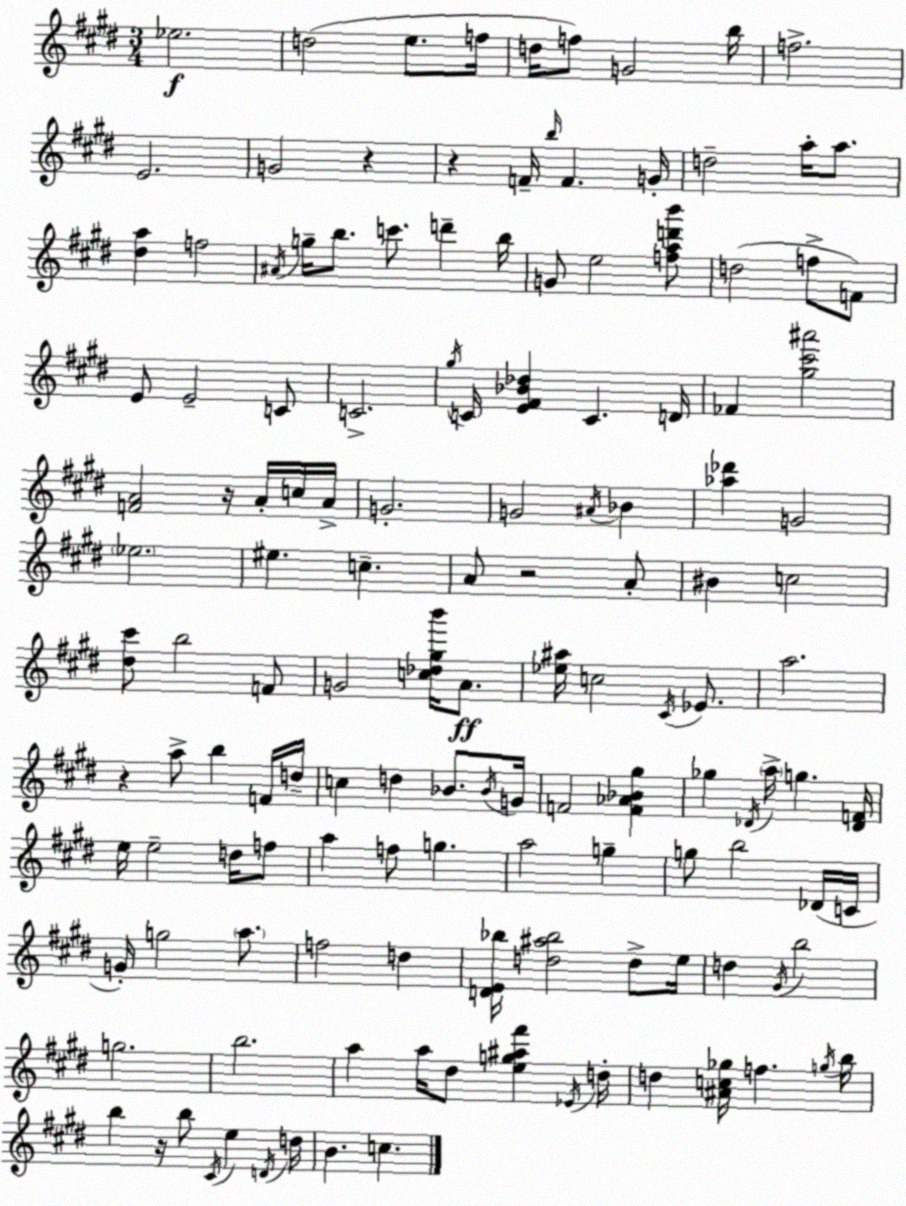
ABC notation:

X:1
T:
M:3/4
L:1/8
K:E
!f!_e6 | (=d4 e3/2 =f/2 | =d/2 =f) =G4 b/2 | !accent!=f6 |
E6 | =G4 z2 | z2 !tenuto!=F/2 {b/2} =F3 .=G/2 | !tenuto!=d4 .a/2 a3/2 |
[da]2 =f4 | {/^A/2} !tenuto!=g/2 b3/2 =c'3/2 !tenuto!=d'2 b/2 | =G e4 [=fa=d'b'] | (=d4 !accent!=f =F) |
E !tenuto!E4 =C | !accent!=C6 | {/g/2} =C/2 [EF_B_d]2 =C3 =D/2 | _F2 [gc'^a']4 |
[=FA]4 z/2 .A/2 =c/2 !accent!A/2 | .=G6 | =G4 {/^A/2} _B2 | [_a_d']2 =G4 |
_e6 | ^e3 !tenuto!=c3 | A z4 .A | ^B2 =c4 |
[dc'] b4 =F | =G4 [=c_d^gb']/2 !ff!A3/2 | [_e^a]/2 =c4 {/^C/2} _E3/2 | a6 |
z2 !accent!a b2 =F/2 !tenuto!=d/2 | =c2 =d2 _B3/2 {/_B/2} =G/2 | =F4 [=F_A_Bg]2 | _g2 {/_D/2} !accent!a/2 =g3 [_D=F]/2 |
e/2 !tenuto!e4 =d/2 =f | a2 =f =g3 | a4 !tenuto!=g2 | =g b4 (_D/2 =C/2 |
.=G/2) =g4 a3/2 | =f4 =d2 | [=DE_b]/2 [=d^a_b]4 !accent!=d e/2 | =d2 {/G/2} b4 |
=g6 | b6 | a2 a/2 d [e=g^af']2 {/_E/2} .=d/2 | =d2 [^A=c_g]/2 =f3 {/=g/2} b/2 |
b2 z/2 b {/C/2} e2 {/=D/2} =d/2 | B3 =c3 |]